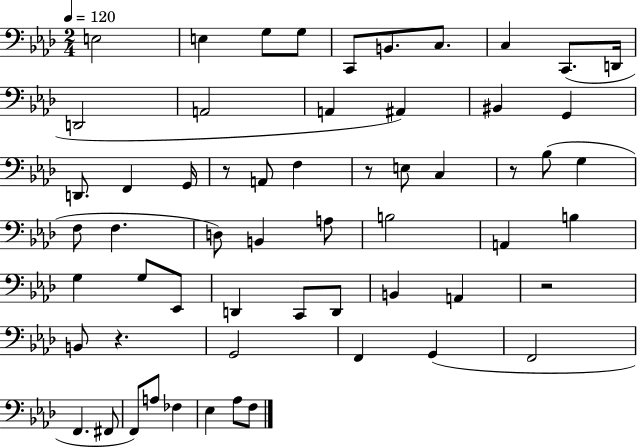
{
  \clef bass
  \numericTimeSignature
  \time 2/4
  \key aes \major
  \tempo 4 = 120
  e2 | e4 g8 g8 | c,8 b,8. c8. | c4 c,8.( d,16 | \break d,2 | a,2 | a,4 ais,4) | bis,4 g,4 | \break d,8. f,4 g,16 | r8 a,8 f4 | r8 e8 c4 | r8 bes8( g4 | \break f8 f4. | d8) b,4 a8 | b2 | a,4 b4 | \break g4 g8 ees,8 | d,4 c,8 d,8 | b,4 a,4 | r2 | \break b,8 r4. | g,2 | f,4 g,4( | f,2 | \break f,4. fis,8 | f,8) a8 fes4 | ees4 aes8 f8 | \bar "|."
}